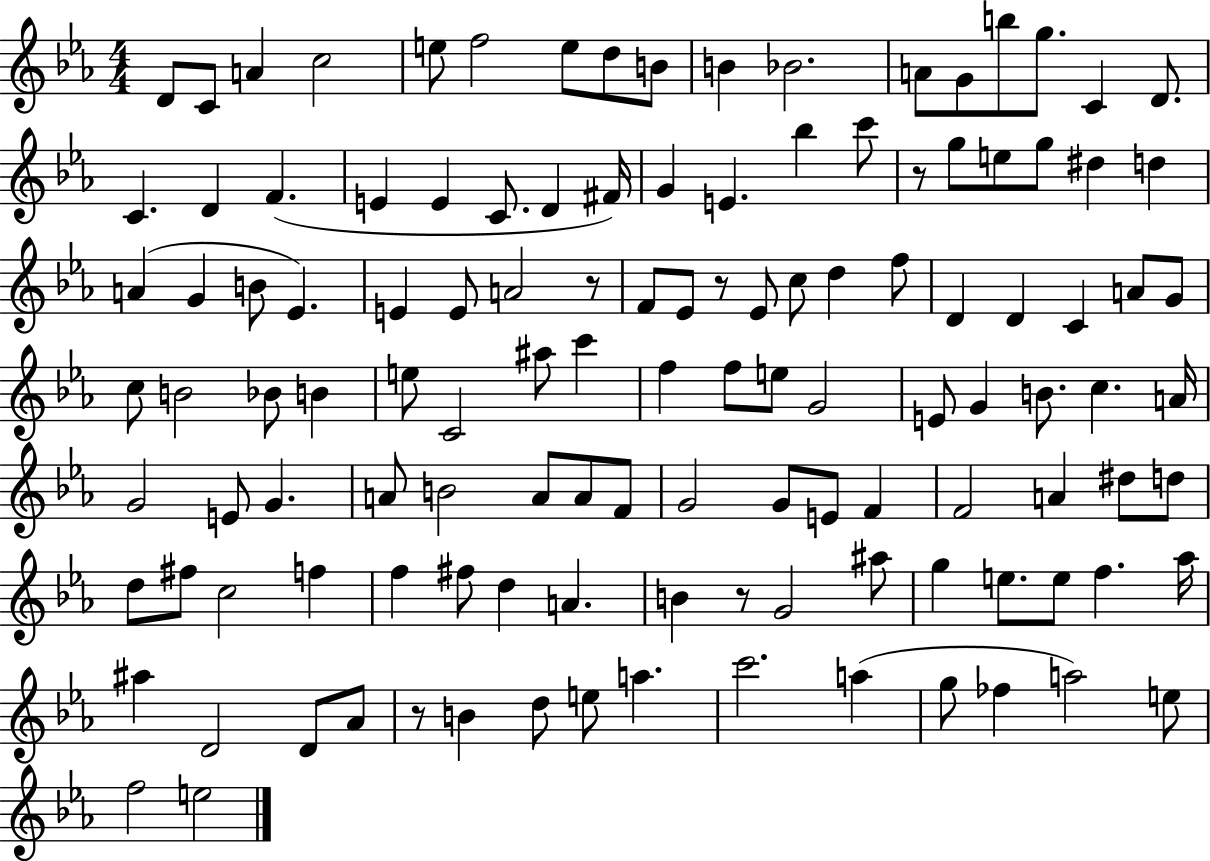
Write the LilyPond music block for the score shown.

{
  \clef treble
  \numericTimeSignature
  \time 4/4
  \key ees \major
  d'8 c'8 a'4 c''2 | e''8 f''2 e''8 d''8 b'8 | b'4 bes'2. | a'8 g'8 b''8 g''8. c'4 d'8. | \break c'4. d'4 f'4.( | e'4 e'4 c'8. d'4 fis'16) | g'4 e'4. bes''4 c'''8 | r8 g''8 e''8 g''8 dis''4 d''4 | \break a'4( g'4 b'8 ees'4.) | e'4 e'8 a'2 r8 | f'8 ees'8 r8 ees'8 c''8 d''4 f''8 | d'4 d'4 c'4 a'8 g'8 | \break c''8 b'2 bes'8 b'4 | e''8 c'2 ais''8 c'''4 | f''4 f''8 e''8 g'2 | e'8 g'4 b'8. c''4. a'16 | \break g'2 e'8 g'4. | a'8 b'2 a'8 a'8 f'8 | g'2 g'8 e'8 f'4 | f'2 a'4 dis''8 d''8 | \break d''8 fis''8 c''2 f''4 | f''4 fis''8 d''4 a'4. | b'4 r8 g'2 ais''8 | g''4 e''8. e''8 f''4. aes''16 | \break ais''4 d'2 d'8 aes'8 | r8 b'4 d''8 e''8 a''4. | c'''2. a''4( | g''8 fes''4 a''2) e''8 | \break f''2 e''2 | \bar "|."
}